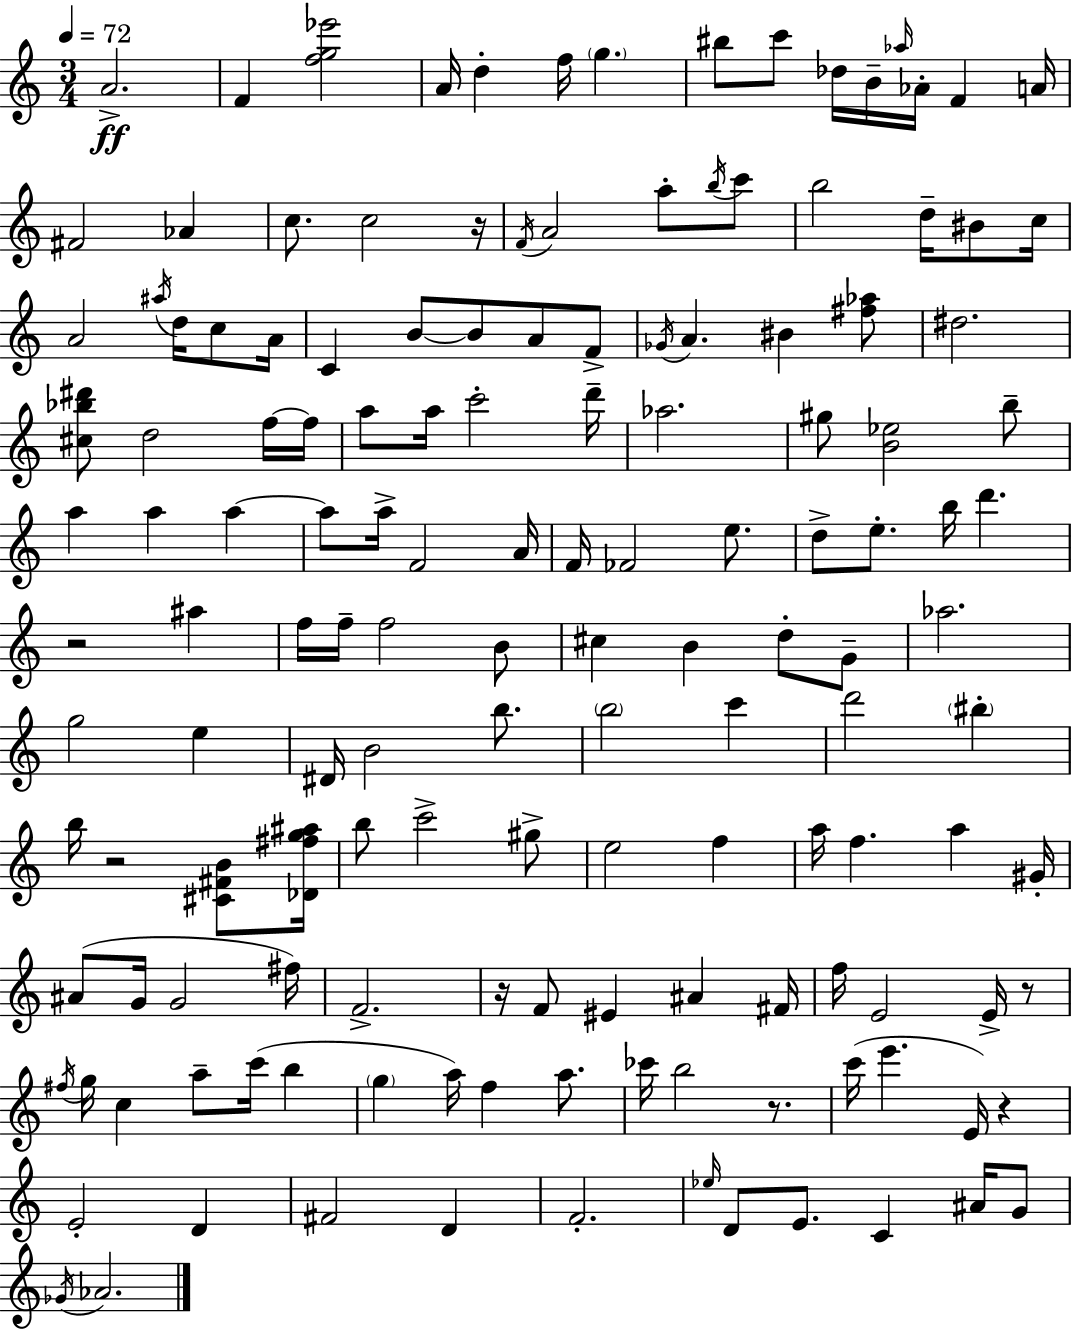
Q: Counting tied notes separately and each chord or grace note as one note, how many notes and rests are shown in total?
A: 147